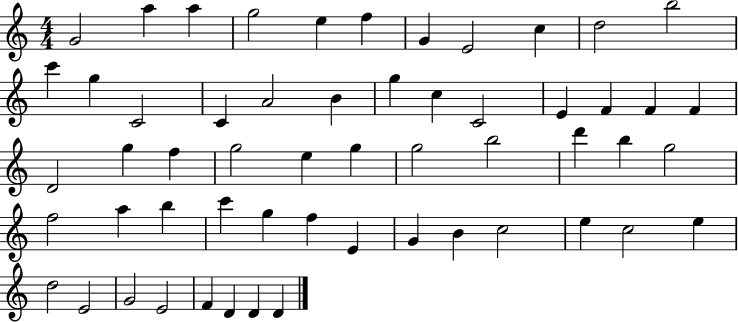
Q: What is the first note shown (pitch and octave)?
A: G4